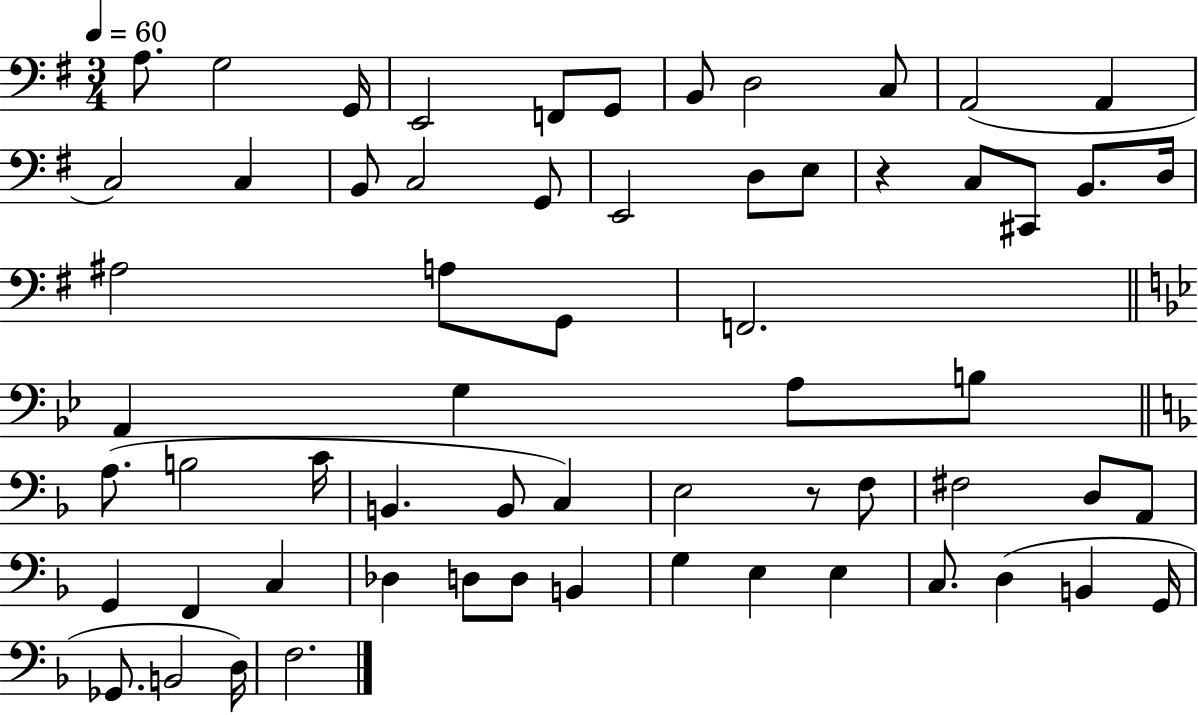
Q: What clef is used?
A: bass